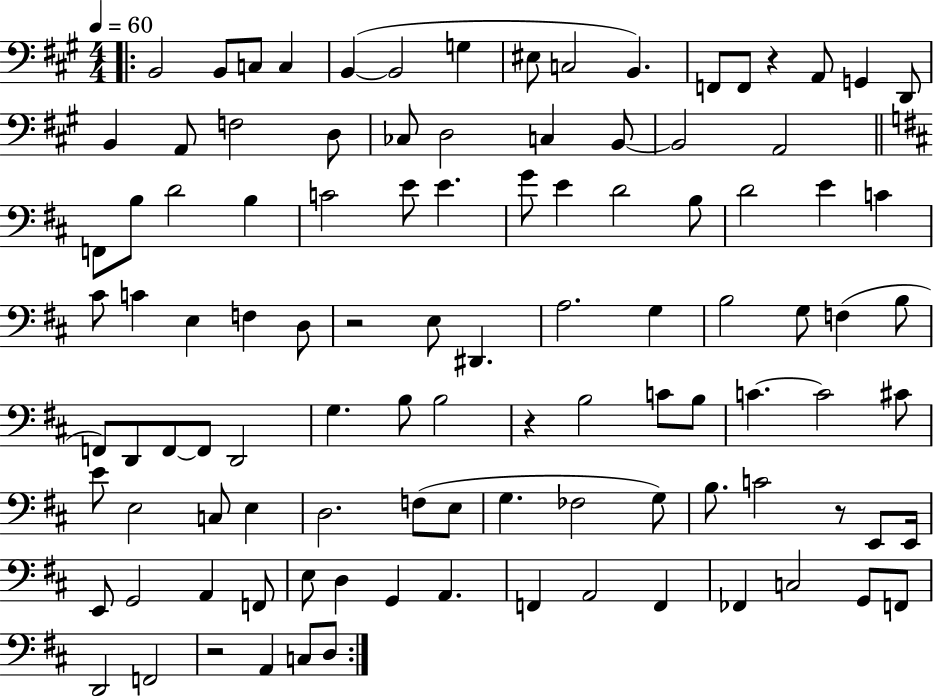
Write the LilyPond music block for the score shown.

{
  \clef bass
  \numericTimeSignature
  \time 4/4
  \key a \major
  \tempo 4 = 60
  \repeat volta 2 { \bar ".|:" b,2 b,8 c8 c4 | b,4~( b,2 g4 | eis8 c2 b,4.) | f,8 f,8 r4 a,8 g,4 d,8 | \break b,4 a,8 f2 d8 | ces8 d2 c4 b,8~ | b,2 a,2 | \bar "||" \break \key b \minor f,8 b8 d'2 b4 | c'2 e'8 e'4. | g'8 e'4 d'2 b8 | d'2 e'4 c'4 | \break cis'8 c'4 e4 f4 d8 | r2 e8 dis,4. | a2. g4 | b2 g8 f4( b8 | \break f,8) d,8 f,8~ f,8 d,2 | g4. b8 b2 | r4 b2 c'8 b8 | c'4.~ c'2 cis'8 | \break e'8 e2 c8 e4 | d2. f8( e8 | g4. fes2 g8) | b8. c'2 r8 e,8 e,16 | \break e,8 g,2 a,4 f,8 | e8 d4 g,4 a,4. | f,4 a,2 f,4 | fes,4 c2 g,8 f,8 | \break d,2 f,2 | r2 a,4 c8 d8 | }
}